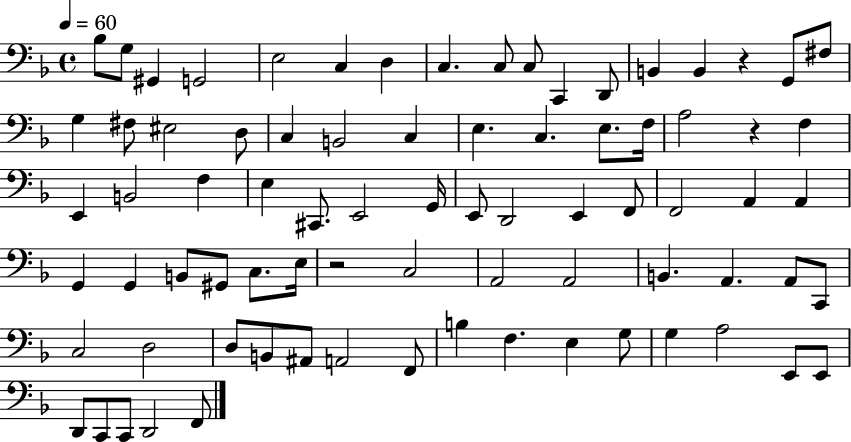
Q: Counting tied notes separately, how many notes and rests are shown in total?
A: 79